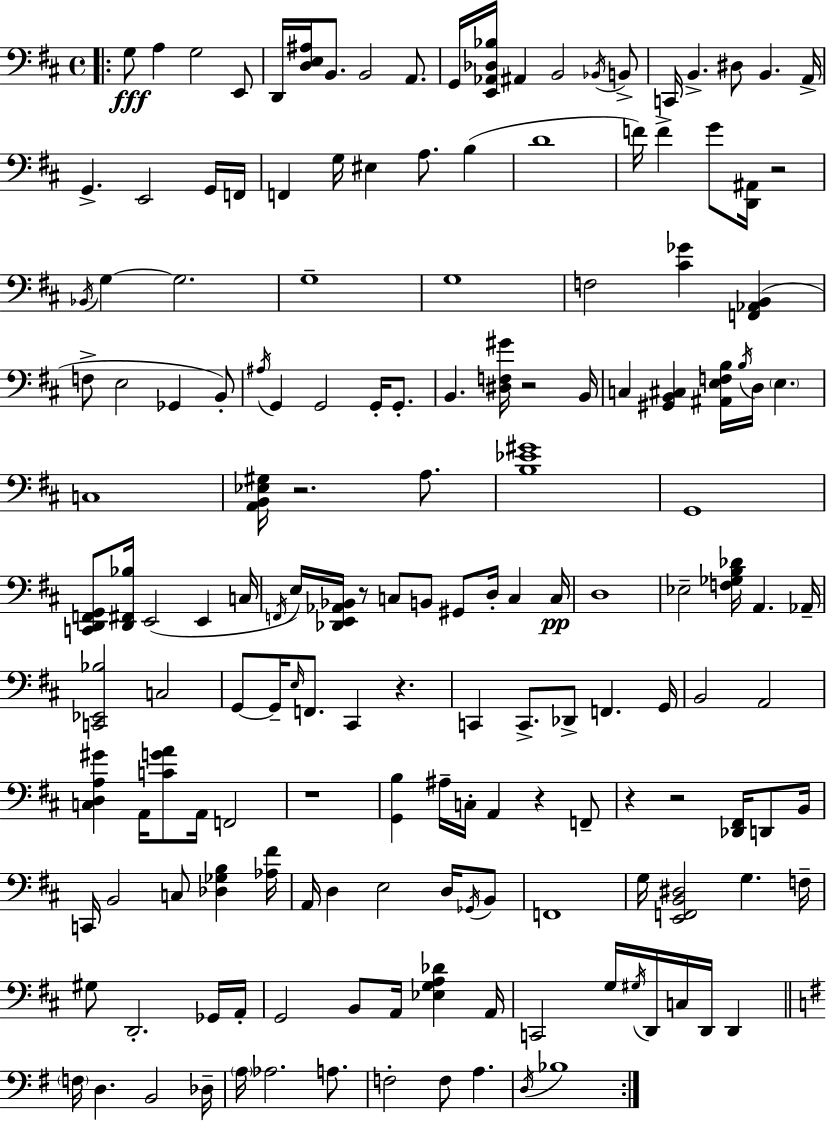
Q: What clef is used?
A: bass